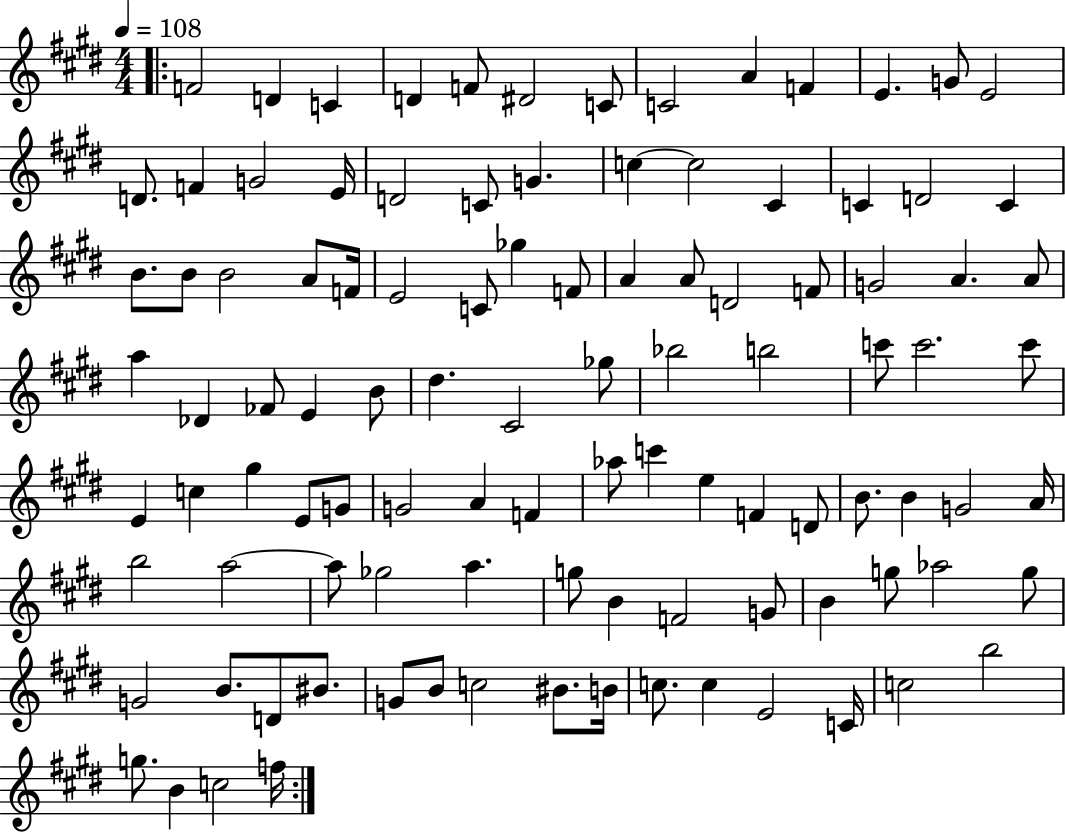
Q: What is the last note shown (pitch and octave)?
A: F5